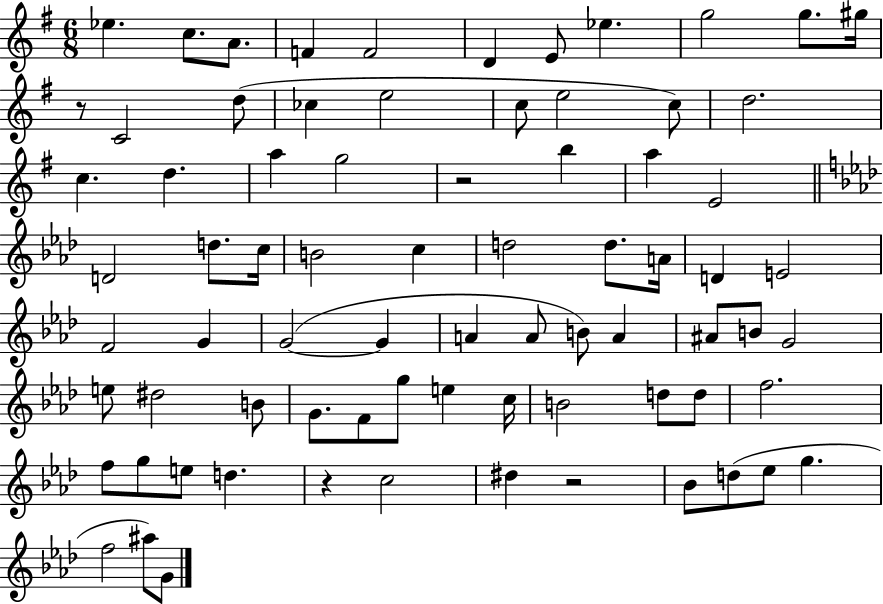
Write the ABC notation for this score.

X:1
T:
M:6/8
L:1/8
K:G
_e3 c3/2 A3/2 | =F2 =F4 | D2 E _e3 | g4 g3/2 ^g/2 |
z C4 (d | _c2 e4 | c e4 c) | d6 |
c3 d3 | a2 g4 | z4 b2 | a2 E4 ||
K:Ab
=D4 =d3/2 c/2 | =B4 c2 | =d4 =d3/2 =A/2 | =D2 =E4 |
F4 G2 | (G4- G2 | =A2 =A =B) =A2 | ^A =B G4 |
=e ^d4 =B | G3/2 F g =e2 c/2 | =B4 =d =d | f6 |
f g =e =d3 | z2 c4 | ^d2 z4 | B (=d e g3 |
f4 ^a) G |]